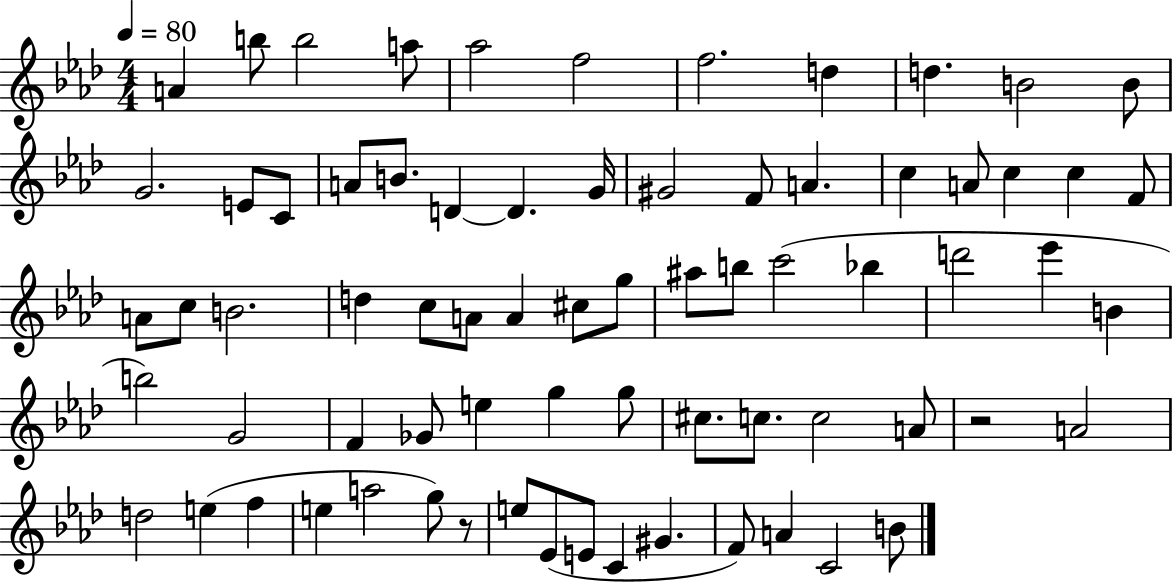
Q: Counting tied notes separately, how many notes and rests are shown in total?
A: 72